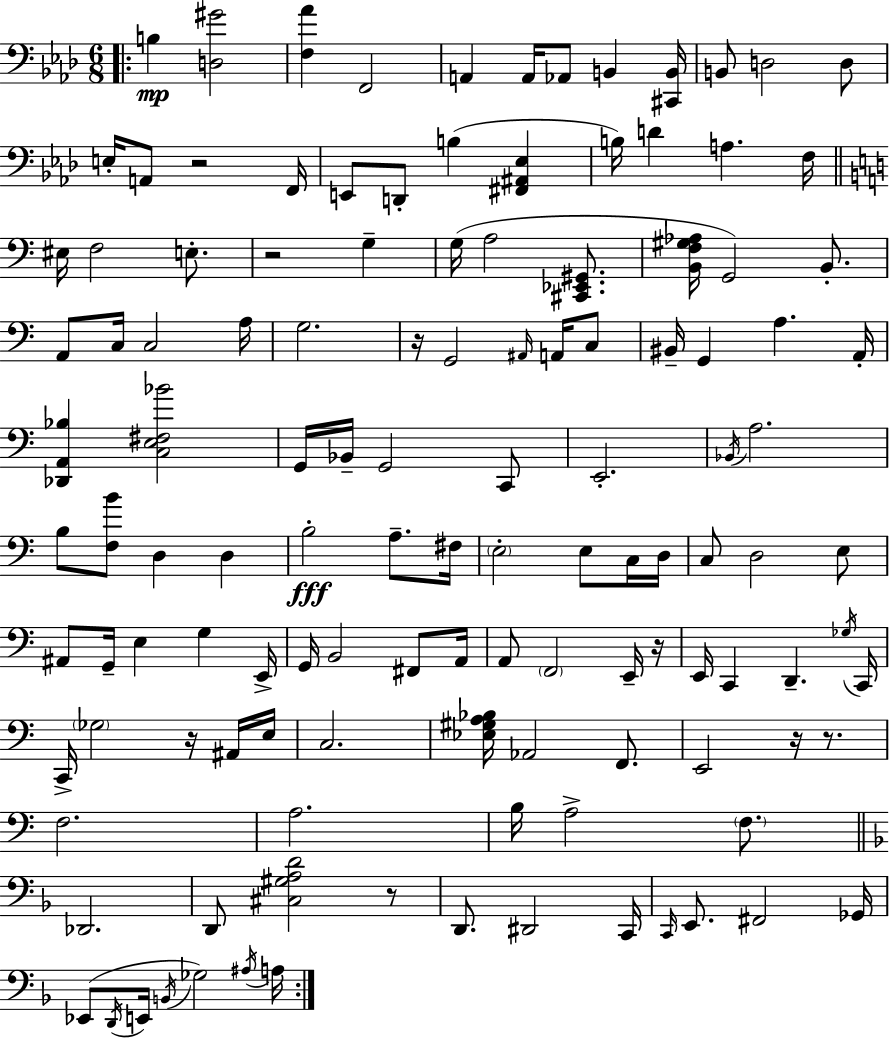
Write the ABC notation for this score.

X:1
T:
M:6/8
L:1/8
K:Fm clef=bass
|: !mp!=B,2 [=D,^G]4 | [F,A]2 F,,4 | =A,,2 =A,,/2 _A,, =B,,2 [^C,,=B,,]/2 | =B,, =D,4 =D, |
.=E,/2 =A,, z4 F,,/2 | =E,, .=D,, (=B,2 [^F,,^A,,_E,]2 | =B,/2) =D2 =A,3 F,/2 ||
K:C clef=bass
^E,/2 F,4 .=E,3/2 | z4 !tenuto!G,2 | (G,/2 A,4 [^C,,_E,,^G,,]3/2 | [B,,F,^G,_A,]/2 =G,,4) .B,,3/2 |
A,, C,/2 C,4 A,/2 | G,6 | z/2 G,,4 {^A,,/2} =A,,/2 C, | !tenuto!^B,,/2 G,,2 A,3 .A,,/2 |
[_D,,A,,_B,]2 [C,E,^F,_B]4 | G,,/2 !tenuto!_B,,/2 G,,4 C,, | .E,,6 | {/_B,,/2} A,6 |
B, [F,B] D,2 D,2 | !fff!.B,4 !tenuto!A,3/2 ^F,/2 | .E,4 E, C,/2 D,/2 | C, D,4 E, |
^A,, !tenuto!G,,/2 E,2 G,2 !accent!E,,/2 | G,,/2 B,,4 ^F,, A,,/2 | A,, F,,4 !tenuto!E,,/2 z/2 | E,,/2 C,,2 !tenuto!D,,3 {/_G,/2} C,,/2 |
!accent!C,,/2 _G,4 z/2 ^A,,/2 E,/2 | C,6 | [_E,^G,A,_B,]/2 _A,,4 F,,3/2 | E,,4 z/2 z3/2 |
F,6 | A,6 | B,/2 !accent!A,4 F,3/2 ||
K:F clef=bass
_D,,6 | D,, [^C,^G,A,D]4 z | D,,3/2 ^D,,4 C,,/2 | {C,,/2} E,,3/2 ^F,,4 _G,,/2 |
(_E,, {/D,,/2} =E,,/2 {/=B,,/2} _G,4) {/^A,/2} =A,/2 :|